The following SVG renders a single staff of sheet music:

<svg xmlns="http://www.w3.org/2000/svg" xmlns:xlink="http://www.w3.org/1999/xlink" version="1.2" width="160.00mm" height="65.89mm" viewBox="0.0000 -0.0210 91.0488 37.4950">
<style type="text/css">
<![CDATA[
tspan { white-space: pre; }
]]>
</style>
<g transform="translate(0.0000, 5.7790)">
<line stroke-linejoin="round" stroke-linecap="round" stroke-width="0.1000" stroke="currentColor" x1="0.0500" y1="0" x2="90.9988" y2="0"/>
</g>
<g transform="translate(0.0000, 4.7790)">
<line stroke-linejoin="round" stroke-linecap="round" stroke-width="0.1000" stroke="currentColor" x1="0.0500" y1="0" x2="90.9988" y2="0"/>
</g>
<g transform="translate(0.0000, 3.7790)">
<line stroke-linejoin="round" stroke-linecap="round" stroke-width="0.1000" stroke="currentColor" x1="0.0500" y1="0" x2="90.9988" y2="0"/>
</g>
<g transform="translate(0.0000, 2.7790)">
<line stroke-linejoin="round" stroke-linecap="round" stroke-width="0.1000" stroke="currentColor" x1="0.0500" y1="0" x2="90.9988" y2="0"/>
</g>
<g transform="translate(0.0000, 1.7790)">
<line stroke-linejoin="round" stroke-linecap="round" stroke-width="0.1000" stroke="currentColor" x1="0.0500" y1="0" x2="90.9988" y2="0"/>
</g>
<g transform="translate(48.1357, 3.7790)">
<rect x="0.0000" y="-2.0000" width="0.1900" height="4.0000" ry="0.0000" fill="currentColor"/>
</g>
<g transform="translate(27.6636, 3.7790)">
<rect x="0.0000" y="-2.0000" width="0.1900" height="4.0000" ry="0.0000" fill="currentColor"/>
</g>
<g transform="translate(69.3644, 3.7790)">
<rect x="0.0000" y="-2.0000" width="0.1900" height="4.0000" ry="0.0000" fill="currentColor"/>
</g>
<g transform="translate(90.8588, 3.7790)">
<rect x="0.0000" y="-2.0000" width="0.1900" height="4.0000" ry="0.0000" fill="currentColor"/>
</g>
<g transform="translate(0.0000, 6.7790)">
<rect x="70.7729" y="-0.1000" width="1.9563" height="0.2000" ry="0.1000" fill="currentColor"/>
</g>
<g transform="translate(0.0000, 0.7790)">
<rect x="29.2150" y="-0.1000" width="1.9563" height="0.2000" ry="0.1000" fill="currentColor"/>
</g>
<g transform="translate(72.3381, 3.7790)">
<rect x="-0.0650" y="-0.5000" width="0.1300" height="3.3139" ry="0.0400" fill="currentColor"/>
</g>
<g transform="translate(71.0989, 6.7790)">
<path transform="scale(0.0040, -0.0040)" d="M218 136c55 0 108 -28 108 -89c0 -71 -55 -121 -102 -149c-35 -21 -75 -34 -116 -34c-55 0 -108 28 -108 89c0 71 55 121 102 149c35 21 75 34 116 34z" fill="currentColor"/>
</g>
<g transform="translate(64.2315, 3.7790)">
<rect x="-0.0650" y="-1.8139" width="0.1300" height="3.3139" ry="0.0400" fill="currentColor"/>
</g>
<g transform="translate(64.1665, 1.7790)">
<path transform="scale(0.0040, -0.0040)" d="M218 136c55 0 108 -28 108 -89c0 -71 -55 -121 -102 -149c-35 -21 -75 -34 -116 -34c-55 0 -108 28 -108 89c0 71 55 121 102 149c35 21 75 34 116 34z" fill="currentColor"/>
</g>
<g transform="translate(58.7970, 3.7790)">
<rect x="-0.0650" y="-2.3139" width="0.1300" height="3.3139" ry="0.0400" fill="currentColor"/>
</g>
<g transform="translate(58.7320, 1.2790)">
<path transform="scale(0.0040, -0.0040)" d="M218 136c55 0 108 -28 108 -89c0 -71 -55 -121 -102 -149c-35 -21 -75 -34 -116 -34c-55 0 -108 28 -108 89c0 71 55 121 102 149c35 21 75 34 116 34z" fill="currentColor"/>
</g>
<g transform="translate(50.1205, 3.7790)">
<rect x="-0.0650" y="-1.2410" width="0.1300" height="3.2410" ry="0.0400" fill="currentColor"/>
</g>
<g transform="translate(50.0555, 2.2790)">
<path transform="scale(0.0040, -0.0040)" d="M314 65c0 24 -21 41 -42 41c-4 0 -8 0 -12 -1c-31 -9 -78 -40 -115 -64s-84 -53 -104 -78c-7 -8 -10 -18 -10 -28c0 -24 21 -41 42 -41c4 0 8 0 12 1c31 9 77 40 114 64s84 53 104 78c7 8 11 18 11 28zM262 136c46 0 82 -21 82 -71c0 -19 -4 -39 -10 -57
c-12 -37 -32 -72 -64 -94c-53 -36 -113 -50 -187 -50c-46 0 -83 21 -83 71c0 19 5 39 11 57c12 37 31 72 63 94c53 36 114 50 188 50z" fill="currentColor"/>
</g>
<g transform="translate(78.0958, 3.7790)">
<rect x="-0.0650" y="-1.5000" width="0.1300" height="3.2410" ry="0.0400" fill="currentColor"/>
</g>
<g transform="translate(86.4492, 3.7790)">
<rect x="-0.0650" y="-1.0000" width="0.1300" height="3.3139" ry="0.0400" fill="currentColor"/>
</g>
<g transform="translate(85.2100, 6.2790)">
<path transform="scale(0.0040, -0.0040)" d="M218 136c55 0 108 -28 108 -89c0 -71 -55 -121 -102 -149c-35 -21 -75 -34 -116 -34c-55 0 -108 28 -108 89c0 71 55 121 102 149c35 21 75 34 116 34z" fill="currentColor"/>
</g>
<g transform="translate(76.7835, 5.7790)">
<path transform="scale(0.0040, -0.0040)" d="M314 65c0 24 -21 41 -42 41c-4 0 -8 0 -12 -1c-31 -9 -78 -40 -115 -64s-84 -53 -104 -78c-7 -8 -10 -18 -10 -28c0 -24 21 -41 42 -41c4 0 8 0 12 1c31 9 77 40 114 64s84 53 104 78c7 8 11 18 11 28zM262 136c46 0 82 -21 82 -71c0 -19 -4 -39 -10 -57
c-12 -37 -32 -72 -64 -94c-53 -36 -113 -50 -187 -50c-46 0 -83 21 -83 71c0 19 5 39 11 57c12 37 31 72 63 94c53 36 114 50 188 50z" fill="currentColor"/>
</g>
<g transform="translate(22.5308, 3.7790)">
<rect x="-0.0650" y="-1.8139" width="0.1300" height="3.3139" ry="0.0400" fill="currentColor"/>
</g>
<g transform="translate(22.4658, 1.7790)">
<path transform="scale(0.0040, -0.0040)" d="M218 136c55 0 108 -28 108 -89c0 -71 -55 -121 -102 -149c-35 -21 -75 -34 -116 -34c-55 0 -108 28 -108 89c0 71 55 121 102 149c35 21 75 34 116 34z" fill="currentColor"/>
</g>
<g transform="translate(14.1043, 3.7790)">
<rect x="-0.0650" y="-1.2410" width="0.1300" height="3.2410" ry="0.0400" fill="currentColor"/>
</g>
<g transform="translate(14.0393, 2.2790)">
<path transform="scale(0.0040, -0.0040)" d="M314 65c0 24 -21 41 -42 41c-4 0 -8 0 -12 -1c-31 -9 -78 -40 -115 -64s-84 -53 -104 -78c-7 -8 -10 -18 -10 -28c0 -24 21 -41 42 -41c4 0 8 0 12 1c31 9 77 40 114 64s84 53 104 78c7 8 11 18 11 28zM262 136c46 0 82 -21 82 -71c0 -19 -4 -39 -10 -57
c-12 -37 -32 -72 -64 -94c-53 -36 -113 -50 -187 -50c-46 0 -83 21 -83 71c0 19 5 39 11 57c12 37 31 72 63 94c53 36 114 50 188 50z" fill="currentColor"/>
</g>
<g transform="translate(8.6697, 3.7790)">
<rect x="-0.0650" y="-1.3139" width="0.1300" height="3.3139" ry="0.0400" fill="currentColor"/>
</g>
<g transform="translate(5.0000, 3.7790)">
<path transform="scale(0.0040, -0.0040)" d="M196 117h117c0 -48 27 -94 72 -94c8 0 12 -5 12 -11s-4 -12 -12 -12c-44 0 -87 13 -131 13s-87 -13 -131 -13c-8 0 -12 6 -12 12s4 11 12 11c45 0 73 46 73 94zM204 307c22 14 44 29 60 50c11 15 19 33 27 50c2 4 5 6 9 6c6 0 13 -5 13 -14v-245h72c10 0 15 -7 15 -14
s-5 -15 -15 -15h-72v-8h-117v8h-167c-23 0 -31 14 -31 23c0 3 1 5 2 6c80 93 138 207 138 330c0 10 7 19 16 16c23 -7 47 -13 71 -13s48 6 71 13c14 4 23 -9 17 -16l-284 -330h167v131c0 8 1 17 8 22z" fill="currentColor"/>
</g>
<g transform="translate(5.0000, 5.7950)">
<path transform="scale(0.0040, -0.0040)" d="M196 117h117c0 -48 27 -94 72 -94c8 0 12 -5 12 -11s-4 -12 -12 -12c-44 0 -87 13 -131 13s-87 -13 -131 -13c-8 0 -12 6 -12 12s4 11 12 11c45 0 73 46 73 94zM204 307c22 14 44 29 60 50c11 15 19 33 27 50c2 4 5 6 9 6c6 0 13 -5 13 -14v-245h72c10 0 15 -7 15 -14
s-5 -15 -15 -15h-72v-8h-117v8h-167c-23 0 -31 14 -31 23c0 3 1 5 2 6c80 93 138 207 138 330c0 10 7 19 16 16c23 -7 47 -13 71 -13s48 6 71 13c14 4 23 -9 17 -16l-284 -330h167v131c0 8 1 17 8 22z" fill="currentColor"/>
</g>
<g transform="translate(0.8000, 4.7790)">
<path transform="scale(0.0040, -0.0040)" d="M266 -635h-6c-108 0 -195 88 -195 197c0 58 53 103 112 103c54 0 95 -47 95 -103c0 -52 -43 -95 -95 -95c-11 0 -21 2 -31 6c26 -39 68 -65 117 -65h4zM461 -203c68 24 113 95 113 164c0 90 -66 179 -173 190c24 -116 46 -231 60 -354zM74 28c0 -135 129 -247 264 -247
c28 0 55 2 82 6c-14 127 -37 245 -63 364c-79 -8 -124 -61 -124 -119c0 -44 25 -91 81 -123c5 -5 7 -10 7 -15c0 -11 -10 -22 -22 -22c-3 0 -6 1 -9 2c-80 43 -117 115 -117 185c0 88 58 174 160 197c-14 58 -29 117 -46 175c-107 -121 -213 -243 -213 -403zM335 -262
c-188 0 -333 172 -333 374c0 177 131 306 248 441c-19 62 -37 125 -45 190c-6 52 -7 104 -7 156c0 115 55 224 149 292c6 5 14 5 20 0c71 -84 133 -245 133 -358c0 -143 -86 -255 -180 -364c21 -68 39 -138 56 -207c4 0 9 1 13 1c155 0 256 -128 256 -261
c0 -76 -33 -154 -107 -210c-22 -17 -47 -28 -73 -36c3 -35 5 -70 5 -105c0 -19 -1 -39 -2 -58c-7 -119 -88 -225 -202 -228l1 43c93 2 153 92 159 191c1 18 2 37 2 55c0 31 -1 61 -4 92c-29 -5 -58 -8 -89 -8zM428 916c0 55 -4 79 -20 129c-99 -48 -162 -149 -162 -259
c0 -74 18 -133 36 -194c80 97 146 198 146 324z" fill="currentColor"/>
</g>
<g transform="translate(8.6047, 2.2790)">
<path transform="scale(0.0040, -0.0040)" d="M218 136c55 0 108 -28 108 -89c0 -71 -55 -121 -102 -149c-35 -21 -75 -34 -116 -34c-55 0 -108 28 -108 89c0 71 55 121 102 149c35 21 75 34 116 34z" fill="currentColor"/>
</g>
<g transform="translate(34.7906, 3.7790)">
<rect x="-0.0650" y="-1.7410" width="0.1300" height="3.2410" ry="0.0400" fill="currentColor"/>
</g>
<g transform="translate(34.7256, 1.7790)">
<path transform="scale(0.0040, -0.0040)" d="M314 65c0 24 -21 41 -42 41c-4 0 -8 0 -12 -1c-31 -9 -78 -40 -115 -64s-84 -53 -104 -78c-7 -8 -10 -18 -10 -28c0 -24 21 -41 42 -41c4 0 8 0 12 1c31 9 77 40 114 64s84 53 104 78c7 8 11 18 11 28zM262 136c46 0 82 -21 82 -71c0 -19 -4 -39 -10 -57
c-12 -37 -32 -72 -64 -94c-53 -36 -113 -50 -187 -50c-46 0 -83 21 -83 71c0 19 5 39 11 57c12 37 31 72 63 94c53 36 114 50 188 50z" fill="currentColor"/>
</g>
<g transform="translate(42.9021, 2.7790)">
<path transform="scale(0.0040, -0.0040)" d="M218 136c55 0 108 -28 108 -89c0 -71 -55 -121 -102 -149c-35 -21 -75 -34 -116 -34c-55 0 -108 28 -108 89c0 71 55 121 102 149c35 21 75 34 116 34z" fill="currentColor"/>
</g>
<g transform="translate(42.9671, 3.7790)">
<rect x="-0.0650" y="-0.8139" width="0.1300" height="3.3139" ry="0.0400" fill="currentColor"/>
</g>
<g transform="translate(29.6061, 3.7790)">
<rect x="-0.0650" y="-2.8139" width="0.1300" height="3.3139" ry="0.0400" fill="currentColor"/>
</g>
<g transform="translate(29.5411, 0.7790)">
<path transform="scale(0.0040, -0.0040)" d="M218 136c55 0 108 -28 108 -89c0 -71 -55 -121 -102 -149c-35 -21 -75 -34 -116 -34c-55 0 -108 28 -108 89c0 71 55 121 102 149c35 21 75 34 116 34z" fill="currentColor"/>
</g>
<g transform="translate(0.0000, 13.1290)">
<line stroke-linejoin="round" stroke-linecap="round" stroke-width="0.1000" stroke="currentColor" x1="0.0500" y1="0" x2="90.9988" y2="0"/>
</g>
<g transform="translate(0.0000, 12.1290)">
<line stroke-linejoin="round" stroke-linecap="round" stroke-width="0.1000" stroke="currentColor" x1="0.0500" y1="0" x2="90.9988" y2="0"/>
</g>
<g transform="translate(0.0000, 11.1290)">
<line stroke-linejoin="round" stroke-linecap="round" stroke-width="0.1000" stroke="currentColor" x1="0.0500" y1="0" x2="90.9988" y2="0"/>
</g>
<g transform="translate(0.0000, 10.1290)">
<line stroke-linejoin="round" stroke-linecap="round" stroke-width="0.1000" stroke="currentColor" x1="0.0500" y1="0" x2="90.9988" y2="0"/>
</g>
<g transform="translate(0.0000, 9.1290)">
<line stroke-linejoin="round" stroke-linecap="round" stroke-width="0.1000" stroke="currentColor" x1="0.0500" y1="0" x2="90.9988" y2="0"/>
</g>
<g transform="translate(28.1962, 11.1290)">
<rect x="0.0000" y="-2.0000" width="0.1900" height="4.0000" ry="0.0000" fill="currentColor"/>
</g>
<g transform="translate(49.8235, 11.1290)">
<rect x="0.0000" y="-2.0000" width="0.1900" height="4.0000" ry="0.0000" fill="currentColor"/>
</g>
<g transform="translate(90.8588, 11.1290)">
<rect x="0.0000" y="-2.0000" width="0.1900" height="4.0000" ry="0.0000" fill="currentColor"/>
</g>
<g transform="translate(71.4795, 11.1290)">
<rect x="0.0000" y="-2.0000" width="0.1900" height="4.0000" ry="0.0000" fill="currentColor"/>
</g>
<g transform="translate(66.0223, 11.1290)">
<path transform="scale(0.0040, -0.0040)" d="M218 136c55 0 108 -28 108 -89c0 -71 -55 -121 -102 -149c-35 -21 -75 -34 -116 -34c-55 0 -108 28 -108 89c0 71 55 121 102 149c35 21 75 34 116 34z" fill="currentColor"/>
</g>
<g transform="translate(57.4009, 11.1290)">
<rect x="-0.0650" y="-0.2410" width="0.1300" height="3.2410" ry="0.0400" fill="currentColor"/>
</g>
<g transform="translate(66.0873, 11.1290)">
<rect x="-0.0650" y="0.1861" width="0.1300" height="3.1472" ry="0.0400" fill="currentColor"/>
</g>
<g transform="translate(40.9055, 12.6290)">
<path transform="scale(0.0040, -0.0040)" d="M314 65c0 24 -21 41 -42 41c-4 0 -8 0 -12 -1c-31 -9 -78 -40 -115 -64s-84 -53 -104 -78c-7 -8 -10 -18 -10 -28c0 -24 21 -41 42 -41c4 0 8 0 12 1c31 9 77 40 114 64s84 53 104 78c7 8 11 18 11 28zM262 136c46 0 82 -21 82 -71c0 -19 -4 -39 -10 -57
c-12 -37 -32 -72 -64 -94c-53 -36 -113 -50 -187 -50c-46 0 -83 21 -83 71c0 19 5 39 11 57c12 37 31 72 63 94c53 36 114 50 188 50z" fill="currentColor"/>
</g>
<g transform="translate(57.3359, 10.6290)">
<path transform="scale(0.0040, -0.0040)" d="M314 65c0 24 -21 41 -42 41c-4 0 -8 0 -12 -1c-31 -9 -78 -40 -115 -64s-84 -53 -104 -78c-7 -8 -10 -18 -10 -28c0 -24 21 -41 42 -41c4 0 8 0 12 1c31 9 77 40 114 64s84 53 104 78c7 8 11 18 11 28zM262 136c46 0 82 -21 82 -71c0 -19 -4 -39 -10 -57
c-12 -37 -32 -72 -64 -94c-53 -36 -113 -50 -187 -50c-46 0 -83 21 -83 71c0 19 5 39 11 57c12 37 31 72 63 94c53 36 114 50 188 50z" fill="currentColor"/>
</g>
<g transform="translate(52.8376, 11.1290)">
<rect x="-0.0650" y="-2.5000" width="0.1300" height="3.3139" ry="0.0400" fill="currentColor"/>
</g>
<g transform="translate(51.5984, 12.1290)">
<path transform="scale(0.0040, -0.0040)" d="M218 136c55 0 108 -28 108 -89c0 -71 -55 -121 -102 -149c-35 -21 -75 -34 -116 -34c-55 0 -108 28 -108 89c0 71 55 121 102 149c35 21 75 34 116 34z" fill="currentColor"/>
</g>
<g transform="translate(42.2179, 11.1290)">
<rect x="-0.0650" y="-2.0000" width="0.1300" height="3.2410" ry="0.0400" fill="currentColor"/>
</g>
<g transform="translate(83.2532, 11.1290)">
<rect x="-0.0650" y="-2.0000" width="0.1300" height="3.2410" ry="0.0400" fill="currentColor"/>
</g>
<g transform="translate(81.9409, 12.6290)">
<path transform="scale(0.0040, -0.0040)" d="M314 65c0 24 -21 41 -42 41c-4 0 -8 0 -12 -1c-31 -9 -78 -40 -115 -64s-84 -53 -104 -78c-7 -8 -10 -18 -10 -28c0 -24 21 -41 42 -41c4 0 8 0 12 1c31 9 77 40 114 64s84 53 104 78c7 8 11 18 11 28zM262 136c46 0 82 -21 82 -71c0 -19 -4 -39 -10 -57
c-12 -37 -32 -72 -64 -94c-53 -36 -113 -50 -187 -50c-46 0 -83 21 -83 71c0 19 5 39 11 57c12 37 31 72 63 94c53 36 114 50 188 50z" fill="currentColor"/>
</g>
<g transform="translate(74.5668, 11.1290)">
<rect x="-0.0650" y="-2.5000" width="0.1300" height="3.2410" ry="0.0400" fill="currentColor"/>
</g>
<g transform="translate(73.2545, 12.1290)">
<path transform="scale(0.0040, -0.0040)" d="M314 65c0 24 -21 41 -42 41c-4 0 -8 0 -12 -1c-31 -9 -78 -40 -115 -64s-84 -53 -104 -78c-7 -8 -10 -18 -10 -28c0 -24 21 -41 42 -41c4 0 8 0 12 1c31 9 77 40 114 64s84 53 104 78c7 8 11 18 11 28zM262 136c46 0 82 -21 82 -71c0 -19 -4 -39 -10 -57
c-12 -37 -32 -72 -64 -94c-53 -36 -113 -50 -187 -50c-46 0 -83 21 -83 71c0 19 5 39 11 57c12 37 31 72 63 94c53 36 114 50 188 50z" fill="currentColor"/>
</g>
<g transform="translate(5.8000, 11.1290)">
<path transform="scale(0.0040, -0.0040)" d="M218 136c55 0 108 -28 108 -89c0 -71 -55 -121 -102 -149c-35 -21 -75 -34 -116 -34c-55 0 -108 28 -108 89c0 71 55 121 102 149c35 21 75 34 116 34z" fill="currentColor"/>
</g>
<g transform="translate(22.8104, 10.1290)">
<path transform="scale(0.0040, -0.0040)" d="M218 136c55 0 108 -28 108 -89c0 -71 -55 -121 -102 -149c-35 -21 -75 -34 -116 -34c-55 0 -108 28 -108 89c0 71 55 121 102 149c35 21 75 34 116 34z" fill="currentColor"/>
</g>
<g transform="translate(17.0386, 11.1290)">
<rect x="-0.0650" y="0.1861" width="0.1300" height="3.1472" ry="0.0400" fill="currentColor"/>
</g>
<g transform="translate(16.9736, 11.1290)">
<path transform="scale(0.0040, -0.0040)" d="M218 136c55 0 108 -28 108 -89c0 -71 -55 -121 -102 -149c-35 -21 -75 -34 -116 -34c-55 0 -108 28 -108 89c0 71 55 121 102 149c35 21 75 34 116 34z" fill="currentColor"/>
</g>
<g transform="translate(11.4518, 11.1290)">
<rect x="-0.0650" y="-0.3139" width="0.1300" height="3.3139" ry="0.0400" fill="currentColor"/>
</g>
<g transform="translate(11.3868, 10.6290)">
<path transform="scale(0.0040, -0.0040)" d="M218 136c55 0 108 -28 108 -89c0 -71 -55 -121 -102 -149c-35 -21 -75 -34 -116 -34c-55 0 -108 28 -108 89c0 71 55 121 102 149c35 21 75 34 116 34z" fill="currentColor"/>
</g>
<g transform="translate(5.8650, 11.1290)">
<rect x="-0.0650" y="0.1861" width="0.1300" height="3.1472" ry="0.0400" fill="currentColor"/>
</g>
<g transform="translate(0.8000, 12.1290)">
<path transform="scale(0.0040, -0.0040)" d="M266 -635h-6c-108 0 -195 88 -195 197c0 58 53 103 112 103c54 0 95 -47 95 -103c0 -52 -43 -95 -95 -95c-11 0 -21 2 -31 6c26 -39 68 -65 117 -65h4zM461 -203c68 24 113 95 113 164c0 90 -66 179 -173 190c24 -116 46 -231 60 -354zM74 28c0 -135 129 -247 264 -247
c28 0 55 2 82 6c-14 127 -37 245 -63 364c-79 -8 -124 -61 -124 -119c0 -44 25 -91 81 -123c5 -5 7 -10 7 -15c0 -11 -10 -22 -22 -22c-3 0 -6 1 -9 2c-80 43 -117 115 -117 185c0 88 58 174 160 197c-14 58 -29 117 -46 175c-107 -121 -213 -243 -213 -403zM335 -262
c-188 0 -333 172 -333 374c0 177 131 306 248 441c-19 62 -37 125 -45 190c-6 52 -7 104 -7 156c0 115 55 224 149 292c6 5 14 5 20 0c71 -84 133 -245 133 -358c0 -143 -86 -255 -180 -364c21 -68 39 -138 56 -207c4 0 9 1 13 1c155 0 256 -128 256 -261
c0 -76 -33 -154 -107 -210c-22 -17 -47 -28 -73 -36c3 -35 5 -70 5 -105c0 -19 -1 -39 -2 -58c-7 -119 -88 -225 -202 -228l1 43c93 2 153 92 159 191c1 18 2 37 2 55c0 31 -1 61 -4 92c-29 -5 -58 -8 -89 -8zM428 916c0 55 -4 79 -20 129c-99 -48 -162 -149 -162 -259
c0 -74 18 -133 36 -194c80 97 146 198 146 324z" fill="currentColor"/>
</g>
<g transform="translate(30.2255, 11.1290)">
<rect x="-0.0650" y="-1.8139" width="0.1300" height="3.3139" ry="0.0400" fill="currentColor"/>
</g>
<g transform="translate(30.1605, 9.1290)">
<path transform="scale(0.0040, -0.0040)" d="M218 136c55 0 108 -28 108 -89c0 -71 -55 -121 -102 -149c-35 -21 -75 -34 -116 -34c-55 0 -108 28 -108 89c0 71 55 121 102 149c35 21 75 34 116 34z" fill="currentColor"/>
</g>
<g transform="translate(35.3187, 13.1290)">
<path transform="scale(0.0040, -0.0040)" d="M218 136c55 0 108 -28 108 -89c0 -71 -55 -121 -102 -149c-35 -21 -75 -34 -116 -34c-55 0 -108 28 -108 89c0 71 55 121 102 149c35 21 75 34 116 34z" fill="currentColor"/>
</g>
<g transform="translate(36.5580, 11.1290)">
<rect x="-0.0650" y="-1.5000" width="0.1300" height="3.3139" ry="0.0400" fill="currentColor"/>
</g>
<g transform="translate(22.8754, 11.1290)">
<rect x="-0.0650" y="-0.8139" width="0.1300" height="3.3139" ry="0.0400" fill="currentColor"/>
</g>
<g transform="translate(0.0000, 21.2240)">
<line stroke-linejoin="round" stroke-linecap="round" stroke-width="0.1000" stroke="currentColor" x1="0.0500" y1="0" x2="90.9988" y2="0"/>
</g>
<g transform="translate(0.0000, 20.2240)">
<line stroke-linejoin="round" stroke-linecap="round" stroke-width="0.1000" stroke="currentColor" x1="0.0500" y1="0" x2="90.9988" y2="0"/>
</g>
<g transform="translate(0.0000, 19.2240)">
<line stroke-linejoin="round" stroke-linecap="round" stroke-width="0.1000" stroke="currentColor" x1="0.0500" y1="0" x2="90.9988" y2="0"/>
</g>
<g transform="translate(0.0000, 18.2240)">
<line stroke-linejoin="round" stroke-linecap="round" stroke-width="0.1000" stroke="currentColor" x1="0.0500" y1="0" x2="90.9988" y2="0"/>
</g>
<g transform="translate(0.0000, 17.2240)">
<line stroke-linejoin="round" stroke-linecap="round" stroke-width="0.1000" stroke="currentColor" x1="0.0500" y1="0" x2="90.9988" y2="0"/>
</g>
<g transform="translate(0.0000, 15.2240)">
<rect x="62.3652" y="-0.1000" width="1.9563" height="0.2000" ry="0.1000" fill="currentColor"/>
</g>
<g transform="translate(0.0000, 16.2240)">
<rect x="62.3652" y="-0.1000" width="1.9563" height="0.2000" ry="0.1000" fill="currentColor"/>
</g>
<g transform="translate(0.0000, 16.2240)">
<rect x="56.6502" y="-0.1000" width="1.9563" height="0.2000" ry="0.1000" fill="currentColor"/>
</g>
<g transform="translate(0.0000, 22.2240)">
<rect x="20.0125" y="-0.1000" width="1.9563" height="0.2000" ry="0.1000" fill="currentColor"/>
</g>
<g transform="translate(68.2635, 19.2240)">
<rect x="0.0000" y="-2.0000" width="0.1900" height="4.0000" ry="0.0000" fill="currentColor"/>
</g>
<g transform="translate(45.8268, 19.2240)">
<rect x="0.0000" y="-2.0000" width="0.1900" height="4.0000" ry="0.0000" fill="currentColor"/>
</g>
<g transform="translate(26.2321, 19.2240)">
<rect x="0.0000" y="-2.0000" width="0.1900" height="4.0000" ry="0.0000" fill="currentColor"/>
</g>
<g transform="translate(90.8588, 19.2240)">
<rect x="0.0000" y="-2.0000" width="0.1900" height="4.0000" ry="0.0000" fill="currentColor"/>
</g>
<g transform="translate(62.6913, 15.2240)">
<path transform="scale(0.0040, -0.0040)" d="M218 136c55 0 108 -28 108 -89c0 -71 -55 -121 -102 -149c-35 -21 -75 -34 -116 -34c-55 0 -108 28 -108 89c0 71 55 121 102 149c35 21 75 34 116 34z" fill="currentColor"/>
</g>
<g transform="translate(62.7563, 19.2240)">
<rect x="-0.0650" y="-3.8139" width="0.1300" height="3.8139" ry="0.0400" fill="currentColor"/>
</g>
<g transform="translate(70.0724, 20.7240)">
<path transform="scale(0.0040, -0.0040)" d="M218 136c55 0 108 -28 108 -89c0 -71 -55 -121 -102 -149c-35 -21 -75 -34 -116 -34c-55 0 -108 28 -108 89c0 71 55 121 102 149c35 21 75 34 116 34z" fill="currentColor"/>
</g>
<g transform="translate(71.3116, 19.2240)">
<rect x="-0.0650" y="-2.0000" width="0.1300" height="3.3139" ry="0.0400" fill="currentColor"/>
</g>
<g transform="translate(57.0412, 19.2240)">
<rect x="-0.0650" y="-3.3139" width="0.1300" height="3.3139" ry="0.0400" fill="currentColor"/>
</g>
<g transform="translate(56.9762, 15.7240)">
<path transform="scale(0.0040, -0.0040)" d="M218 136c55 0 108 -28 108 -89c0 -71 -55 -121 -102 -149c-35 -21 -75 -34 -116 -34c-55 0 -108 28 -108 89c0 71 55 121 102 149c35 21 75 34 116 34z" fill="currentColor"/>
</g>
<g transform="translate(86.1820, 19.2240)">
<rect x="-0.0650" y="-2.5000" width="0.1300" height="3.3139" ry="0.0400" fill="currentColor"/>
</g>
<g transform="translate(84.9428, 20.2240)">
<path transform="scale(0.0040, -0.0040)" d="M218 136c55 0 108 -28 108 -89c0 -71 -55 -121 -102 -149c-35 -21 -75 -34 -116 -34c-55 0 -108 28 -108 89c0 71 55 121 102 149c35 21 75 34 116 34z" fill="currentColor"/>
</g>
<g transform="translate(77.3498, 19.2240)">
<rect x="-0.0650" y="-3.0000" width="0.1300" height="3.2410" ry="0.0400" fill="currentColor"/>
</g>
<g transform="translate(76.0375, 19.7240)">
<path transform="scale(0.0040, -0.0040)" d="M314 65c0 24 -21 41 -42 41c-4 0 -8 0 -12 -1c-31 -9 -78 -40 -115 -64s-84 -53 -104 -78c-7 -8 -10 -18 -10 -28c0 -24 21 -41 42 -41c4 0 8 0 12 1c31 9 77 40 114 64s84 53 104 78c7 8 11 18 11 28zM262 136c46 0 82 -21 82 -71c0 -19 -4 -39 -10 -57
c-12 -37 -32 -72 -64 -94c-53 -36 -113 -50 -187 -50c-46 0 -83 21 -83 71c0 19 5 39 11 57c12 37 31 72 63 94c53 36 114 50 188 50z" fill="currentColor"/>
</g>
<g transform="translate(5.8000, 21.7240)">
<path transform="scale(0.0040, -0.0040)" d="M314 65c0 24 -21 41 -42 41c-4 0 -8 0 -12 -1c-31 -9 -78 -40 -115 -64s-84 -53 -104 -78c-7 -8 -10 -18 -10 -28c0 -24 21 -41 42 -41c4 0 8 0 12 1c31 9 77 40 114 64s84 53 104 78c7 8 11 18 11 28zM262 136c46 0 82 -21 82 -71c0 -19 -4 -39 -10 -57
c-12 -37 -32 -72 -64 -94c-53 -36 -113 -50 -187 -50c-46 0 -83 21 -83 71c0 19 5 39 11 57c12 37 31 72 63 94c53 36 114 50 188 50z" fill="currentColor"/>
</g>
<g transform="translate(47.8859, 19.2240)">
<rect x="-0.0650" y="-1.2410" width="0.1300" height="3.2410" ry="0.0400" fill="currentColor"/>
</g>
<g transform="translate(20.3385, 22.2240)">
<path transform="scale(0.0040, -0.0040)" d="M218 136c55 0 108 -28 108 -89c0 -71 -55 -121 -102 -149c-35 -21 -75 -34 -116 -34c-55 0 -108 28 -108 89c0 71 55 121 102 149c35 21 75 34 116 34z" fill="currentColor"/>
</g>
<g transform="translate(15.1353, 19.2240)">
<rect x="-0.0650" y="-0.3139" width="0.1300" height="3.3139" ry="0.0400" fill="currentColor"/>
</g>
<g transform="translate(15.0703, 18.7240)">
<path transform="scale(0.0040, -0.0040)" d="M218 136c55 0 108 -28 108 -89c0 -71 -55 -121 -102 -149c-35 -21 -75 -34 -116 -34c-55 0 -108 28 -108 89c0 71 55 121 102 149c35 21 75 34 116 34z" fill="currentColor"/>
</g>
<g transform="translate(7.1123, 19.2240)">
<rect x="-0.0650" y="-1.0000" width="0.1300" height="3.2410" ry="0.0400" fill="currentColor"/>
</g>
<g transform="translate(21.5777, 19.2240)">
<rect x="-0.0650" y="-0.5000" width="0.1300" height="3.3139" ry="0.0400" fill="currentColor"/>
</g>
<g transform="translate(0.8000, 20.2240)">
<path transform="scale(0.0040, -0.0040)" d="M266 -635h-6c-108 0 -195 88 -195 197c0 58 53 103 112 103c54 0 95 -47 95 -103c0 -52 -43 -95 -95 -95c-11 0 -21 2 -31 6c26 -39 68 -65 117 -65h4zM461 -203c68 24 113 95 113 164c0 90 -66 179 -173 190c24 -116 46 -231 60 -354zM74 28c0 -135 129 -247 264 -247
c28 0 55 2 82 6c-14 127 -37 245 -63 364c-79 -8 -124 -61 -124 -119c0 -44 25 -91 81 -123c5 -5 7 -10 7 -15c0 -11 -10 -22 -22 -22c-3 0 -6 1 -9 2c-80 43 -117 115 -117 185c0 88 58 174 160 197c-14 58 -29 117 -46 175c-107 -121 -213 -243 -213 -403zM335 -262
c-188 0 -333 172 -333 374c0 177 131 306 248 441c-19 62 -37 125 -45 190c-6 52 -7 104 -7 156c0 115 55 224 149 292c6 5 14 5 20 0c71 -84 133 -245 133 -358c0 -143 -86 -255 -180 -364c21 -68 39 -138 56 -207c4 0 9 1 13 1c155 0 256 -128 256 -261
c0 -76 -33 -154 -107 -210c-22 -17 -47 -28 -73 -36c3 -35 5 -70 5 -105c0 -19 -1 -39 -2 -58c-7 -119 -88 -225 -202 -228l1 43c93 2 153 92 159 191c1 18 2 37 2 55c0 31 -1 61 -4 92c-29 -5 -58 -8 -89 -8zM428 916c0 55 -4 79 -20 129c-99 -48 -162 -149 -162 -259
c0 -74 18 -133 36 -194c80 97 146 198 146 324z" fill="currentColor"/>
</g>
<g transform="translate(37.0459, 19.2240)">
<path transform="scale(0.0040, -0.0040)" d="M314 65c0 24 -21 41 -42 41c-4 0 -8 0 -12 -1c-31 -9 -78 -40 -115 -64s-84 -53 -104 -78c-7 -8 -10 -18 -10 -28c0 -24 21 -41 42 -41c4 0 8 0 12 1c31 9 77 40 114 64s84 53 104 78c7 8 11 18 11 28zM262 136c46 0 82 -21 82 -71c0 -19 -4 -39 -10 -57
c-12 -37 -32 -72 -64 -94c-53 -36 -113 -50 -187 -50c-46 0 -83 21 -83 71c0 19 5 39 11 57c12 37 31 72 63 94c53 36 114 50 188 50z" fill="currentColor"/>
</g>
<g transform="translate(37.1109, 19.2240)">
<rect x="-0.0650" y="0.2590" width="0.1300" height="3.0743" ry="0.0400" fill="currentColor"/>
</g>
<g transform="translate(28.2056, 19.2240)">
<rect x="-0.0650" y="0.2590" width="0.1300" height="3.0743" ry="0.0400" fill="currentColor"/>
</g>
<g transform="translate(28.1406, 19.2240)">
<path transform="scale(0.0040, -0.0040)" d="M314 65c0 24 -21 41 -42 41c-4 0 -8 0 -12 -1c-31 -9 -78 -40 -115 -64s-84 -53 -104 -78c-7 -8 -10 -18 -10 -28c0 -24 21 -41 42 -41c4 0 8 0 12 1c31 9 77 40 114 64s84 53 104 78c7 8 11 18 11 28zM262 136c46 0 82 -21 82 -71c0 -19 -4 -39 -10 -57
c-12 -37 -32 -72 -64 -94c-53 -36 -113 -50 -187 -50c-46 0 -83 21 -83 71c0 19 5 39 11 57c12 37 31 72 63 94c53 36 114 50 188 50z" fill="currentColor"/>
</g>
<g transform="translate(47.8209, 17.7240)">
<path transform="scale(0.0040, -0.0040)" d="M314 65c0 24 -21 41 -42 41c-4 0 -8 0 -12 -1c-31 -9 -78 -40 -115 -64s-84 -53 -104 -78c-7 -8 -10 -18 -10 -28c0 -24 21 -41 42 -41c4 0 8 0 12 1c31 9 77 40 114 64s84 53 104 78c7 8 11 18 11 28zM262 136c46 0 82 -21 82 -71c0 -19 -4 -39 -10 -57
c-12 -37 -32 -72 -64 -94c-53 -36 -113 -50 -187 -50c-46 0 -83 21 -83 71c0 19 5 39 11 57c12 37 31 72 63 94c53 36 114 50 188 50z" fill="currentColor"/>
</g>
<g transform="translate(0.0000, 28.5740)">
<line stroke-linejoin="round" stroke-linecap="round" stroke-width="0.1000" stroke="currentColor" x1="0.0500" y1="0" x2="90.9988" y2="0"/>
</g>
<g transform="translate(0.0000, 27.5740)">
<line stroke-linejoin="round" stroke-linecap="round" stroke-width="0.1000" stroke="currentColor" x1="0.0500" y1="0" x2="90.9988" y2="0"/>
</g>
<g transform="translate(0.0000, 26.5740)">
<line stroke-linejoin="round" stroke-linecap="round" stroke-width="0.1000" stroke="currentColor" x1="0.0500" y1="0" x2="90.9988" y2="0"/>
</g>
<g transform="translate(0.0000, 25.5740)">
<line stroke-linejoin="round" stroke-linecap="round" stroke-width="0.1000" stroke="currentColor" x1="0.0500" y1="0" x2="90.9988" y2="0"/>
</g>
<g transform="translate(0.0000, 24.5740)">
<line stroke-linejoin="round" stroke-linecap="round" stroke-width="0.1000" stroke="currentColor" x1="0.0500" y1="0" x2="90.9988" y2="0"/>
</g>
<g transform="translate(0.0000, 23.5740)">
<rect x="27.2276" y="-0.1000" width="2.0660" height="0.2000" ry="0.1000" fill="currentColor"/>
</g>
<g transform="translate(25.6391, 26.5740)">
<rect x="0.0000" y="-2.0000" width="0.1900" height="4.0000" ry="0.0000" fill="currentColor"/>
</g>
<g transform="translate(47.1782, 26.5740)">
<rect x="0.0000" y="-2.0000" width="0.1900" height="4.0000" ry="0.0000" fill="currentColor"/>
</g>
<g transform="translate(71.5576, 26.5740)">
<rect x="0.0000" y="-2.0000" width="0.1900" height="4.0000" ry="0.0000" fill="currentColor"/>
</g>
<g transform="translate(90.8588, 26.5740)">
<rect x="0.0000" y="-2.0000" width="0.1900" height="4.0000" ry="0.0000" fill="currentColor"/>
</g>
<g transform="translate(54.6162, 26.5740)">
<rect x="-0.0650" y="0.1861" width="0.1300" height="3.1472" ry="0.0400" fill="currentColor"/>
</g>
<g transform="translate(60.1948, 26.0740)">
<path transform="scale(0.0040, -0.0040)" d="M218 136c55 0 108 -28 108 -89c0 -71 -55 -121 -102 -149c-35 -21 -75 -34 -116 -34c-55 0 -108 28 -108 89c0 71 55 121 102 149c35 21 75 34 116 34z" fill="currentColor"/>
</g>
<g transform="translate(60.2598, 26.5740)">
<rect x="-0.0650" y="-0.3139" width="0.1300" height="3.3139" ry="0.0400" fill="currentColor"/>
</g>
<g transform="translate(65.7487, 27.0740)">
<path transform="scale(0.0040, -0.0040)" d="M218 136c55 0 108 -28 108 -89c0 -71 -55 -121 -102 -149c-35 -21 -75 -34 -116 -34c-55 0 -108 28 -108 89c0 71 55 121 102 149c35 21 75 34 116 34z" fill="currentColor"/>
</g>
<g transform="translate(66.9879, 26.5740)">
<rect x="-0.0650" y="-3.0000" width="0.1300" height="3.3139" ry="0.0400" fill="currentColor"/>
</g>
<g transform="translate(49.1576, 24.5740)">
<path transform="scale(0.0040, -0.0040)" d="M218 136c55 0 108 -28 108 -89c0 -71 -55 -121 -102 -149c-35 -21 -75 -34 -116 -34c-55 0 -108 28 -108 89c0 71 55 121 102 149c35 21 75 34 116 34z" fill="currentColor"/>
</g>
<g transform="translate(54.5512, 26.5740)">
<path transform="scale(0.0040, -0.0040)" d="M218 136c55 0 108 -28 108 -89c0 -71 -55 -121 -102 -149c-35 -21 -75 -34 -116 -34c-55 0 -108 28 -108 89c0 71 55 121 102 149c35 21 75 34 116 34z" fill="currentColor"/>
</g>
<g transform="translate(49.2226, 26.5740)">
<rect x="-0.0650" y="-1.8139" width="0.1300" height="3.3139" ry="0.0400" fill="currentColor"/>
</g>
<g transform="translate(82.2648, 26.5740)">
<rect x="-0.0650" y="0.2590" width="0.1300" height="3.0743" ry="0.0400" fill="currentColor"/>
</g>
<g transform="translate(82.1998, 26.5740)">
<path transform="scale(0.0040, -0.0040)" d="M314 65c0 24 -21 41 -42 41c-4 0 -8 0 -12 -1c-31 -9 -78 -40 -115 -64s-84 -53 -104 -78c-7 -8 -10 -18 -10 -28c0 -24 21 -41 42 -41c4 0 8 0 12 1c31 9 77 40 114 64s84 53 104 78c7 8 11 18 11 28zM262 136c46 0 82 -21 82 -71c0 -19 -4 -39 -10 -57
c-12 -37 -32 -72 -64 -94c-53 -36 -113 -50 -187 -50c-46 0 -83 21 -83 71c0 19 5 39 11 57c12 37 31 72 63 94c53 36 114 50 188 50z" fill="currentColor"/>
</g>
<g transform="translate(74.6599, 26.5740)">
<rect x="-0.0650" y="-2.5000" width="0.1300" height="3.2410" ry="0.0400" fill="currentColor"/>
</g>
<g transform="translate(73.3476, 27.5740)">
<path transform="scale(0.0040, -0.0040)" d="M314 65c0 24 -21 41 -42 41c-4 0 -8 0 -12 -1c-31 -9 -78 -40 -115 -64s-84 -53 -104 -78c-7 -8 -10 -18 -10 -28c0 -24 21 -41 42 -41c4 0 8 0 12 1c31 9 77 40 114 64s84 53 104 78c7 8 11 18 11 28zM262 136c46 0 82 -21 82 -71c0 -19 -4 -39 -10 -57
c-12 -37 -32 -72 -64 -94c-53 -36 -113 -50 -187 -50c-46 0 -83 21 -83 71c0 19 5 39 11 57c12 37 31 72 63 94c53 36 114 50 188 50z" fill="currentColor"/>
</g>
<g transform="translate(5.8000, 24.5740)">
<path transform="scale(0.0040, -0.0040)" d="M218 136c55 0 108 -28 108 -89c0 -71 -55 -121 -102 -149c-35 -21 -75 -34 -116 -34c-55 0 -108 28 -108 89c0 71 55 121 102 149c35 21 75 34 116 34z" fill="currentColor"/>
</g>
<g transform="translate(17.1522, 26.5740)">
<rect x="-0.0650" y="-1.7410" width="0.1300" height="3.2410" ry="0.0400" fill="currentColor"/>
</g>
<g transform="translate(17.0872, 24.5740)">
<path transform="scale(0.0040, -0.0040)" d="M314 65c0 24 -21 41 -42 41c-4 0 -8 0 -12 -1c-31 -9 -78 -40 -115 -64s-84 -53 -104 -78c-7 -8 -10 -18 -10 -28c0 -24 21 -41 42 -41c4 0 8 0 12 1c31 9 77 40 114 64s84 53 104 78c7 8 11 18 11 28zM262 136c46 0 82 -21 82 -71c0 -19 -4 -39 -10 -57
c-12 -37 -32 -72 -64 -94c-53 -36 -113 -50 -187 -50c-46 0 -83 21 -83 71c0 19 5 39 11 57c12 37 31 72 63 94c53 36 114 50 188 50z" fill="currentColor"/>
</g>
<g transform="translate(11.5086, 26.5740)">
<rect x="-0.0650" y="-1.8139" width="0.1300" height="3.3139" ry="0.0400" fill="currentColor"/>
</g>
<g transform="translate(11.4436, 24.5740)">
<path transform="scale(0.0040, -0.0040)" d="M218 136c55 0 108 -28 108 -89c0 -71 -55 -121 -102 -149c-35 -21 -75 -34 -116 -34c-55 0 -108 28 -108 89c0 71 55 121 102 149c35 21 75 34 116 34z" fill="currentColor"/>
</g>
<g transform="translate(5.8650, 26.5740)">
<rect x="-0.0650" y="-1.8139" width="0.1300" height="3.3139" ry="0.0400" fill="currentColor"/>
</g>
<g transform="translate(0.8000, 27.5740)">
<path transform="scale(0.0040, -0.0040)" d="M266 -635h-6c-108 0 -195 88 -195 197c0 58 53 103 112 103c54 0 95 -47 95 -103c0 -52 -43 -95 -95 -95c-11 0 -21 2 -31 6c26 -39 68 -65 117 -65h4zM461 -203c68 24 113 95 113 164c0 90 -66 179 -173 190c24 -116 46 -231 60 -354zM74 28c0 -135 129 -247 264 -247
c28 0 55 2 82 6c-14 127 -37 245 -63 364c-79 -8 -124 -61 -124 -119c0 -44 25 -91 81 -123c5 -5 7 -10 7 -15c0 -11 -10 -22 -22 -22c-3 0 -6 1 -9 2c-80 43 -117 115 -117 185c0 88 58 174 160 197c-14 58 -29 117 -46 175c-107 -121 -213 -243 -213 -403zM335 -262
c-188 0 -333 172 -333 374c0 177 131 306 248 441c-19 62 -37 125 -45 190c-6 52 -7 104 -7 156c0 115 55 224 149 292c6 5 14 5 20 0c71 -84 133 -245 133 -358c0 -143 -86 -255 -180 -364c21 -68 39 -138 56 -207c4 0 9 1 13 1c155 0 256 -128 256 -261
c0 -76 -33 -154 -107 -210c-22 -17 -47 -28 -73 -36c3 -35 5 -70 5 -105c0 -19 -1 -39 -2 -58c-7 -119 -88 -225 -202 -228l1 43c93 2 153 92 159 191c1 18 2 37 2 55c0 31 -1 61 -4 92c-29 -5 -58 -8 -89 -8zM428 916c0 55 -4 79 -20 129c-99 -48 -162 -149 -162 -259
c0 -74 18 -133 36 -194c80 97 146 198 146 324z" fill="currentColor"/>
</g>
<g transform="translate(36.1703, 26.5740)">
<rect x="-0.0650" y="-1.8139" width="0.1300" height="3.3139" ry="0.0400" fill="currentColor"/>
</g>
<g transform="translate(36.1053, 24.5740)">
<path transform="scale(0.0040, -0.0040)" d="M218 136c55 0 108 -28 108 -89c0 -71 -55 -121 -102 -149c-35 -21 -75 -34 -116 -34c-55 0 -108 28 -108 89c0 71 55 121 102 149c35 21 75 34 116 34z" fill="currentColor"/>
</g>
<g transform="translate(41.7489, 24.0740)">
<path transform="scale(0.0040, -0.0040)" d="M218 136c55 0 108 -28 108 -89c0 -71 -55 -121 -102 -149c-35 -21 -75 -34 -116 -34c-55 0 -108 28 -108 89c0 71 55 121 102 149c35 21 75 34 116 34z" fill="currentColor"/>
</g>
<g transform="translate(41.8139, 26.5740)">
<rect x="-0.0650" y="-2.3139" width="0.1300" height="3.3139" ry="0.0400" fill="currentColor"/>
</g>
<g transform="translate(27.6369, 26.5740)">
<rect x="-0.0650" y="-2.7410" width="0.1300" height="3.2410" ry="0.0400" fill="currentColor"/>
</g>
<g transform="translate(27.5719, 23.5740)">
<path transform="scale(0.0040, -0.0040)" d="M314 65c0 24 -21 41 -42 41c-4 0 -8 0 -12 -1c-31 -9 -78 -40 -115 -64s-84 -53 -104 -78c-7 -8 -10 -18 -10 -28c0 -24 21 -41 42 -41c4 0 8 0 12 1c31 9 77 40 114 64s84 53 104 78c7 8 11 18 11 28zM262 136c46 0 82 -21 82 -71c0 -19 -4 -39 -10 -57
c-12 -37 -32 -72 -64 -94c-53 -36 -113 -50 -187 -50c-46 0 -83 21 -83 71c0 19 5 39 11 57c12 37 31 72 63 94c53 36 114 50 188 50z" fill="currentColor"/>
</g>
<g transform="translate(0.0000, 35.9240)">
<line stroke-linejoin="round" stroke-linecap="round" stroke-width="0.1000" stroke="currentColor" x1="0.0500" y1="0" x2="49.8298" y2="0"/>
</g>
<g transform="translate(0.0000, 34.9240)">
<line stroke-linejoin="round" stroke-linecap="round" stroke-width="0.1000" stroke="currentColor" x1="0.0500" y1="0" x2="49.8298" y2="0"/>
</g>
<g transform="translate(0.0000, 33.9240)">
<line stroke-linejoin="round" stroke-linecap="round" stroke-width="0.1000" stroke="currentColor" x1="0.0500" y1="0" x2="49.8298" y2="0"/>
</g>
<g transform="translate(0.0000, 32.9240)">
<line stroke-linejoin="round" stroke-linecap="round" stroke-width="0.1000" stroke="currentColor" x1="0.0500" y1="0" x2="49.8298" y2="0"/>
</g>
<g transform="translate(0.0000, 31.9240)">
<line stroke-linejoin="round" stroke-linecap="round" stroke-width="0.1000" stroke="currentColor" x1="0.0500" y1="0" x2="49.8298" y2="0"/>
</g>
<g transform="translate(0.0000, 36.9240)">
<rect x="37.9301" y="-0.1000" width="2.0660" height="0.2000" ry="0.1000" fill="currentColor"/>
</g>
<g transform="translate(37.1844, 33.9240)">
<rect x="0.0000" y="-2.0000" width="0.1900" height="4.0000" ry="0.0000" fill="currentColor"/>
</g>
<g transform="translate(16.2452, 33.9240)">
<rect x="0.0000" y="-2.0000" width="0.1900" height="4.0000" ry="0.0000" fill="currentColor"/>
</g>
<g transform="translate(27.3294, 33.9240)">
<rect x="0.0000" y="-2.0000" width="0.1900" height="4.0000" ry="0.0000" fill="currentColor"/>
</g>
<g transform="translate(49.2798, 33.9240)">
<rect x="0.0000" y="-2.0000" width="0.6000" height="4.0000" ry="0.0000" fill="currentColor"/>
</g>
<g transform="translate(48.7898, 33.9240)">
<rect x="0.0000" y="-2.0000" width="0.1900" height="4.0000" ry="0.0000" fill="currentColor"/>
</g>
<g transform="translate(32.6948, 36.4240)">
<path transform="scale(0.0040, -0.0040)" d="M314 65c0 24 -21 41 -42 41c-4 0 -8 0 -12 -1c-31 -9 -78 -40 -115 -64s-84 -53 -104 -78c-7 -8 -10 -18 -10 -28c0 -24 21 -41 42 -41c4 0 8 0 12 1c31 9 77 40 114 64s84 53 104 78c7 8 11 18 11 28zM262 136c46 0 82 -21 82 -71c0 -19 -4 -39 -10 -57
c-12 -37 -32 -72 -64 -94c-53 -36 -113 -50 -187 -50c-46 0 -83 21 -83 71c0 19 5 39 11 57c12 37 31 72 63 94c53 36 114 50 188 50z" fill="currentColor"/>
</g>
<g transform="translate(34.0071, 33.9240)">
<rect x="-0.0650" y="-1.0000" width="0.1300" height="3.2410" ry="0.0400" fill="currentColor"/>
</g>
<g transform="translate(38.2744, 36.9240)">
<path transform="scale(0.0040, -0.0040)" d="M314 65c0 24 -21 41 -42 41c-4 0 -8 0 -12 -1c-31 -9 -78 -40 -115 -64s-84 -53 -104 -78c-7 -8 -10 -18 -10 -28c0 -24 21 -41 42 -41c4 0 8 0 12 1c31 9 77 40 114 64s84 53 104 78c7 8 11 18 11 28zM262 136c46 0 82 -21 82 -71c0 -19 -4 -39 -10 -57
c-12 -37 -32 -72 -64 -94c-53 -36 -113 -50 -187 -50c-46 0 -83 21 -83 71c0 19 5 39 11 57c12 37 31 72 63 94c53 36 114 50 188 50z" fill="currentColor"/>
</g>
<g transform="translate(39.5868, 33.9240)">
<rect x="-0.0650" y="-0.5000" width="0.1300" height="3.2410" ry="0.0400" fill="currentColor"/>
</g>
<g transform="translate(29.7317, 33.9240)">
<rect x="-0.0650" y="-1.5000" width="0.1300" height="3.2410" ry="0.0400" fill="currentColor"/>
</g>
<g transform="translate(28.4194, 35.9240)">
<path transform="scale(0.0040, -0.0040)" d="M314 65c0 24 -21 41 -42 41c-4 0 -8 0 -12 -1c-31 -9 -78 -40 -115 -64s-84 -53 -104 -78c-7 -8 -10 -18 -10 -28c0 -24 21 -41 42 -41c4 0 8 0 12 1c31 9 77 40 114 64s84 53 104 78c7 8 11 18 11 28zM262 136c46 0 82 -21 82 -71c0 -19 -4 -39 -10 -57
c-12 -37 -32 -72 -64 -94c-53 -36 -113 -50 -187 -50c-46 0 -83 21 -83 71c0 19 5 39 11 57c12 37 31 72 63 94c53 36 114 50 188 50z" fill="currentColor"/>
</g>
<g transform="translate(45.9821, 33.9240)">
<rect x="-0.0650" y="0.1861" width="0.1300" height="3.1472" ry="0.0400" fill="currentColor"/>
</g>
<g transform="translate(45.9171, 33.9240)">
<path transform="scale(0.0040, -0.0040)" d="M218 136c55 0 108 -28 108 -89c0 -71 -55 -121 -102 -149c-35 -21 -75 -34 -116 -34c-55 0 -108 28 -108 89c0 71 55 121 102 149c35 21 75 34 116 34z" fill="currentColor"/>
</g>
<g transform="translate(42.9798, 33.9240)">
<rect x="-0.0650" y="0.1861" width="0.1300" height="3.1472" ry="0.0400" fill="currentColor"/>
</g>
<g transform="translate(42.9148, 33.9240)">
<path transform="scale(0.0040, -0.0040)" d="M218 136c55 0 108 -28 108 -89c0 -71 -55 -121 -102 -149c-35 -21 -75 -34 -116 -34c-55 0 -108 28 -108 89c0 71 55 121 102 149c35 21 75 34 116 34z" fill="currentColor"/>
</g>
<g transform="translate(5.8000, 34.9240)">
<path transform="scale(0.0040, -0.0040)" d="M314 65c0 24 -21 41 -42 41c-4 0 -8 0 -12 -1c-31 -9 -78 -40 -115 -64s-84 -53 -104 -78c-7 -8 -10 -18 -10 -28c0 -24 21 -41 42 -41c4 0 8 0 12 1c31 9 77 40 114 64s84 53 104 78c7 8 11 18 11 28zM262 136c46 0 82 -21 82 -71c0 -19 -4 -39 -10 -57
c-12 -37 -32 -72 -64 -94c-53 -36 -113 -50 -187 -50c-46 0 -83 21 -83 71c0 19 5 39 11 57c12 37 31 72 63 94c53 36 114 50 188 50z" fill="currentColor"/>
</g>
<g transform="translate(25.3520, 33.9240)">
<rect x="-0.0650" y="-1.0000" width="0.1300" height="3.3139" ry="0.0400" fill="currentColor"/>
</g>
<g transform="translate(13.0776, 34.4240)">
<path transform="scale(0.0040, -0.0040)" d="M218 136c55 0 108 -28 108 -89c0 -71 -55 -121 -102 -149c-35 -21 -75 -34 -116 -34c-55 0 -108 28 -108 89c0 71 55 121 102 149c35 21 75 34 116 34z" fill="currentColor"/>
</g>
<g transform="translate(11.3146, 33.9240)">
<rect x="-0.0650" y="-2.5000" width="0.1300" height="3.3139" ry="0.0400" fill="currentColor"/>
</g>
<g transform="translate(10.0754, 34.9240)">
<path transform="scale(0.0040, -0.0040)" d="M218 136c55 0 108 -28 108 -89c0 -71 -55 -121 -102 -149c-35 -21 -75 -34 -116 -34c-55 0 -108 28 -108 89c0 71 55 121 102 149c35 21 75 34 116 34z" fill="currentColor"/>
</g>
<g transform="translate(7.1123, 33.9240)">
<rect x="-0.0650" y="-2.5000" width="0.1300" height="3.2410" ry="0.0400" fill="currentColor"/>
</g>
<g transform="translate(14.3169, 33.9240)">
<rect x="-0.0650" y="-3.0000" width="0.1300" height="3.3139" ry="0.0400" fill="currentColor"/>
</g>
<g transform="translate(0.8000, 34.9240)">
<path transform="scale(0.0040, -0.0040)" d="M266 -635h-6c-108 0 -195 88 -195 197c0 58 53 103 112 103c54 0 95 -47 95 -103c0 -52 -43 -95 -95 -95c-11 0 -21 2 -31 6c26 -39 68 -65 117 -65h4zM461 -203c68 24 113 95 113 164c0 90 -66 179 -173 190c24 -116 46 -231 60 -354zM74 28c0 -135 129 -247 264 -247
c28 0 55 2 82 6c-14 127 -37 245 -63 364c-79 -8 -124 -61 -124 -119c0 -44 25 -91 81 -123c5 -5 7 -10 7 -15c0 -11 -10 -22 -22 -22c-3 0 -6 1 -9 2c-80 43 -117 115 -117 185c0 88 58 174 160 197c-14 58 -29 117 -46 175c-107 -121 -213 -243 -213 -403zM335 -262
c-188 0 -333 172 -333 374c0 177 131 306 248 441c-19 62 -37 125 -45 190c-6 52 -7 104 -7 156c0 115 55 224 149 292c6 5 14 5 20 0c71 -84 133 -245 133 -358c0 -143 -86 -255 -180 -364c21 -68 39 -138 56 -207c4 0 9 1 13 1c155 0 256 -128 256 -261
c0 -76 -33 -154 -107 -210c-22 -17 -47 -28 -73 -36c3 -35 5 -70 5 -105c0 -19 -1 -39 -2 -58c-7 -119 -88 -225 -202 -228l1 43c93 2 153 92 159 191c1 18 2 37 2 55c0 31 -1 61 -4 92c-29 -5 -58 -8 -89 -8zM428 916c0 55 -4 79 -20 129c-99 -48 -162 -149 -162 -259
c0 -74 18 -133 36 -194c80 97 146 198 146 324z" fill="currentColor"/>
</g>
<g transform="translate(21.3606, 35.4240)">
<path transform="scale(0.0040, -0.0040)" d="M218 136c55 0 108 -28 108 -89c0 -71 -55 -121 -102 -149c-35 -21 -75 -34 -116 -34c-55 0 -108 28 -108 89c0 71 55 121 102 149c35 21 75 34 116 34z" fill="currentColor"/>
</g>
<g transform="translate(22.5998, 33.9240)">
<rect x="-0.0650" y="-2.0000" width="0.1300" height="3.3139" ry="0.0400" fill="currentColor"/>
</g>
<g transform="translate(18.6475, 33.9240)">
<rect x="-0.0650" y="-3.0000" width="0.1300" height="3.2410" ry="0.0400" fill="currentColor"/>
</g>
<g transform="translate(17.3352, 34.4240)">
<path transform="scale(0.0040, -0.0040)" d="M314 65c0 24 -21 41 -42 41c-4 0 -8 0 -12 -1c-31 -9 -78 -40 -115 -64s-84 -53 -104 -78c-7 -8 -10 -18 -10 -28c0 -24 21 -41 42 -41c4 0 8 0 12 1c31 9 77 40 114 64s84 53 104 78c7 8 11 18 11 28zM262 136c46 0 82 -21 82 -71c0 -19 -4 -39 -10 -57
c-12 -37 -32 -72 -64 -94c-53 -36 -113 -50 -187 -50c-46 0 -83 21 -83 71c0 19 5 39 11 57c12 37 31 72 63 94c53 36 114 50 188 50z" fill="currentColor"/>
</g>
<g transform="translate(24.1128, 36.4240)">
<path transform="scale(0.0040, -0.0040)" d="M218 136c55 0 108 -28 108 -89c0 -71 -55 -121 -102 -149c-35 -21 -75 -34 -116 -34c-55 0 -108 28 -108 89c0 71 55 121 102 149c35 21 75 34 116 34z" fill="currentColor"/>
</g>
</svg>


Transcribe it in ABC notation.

X:1
T:
M:4/4
L:1/8
K:C
e2 e4 f2 | a2 f4 d2 | e4 g2 f2 | C2 E4 D2 |
B2 c2 B2 d2 | f2 E2 F4 | G2 c4 B2 | G4 F4 |
D4 c2 C2 | B4 B4 | e4 b2 c'2 | F2 A4 G2 |
f2 f2 f4 | a4 f2 g2 | f2 B2 c2 A2 | G4 B4 |
G4 G2 A2 | A4 F2 D2 | E4 D4 | C4 B2 B2 |]